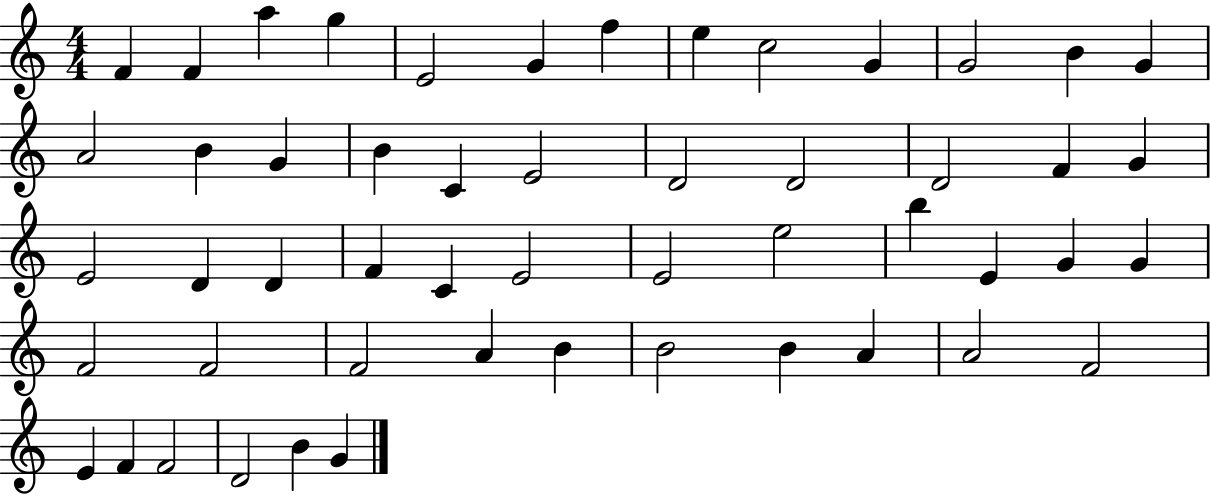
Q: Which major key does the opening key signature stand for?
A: C major